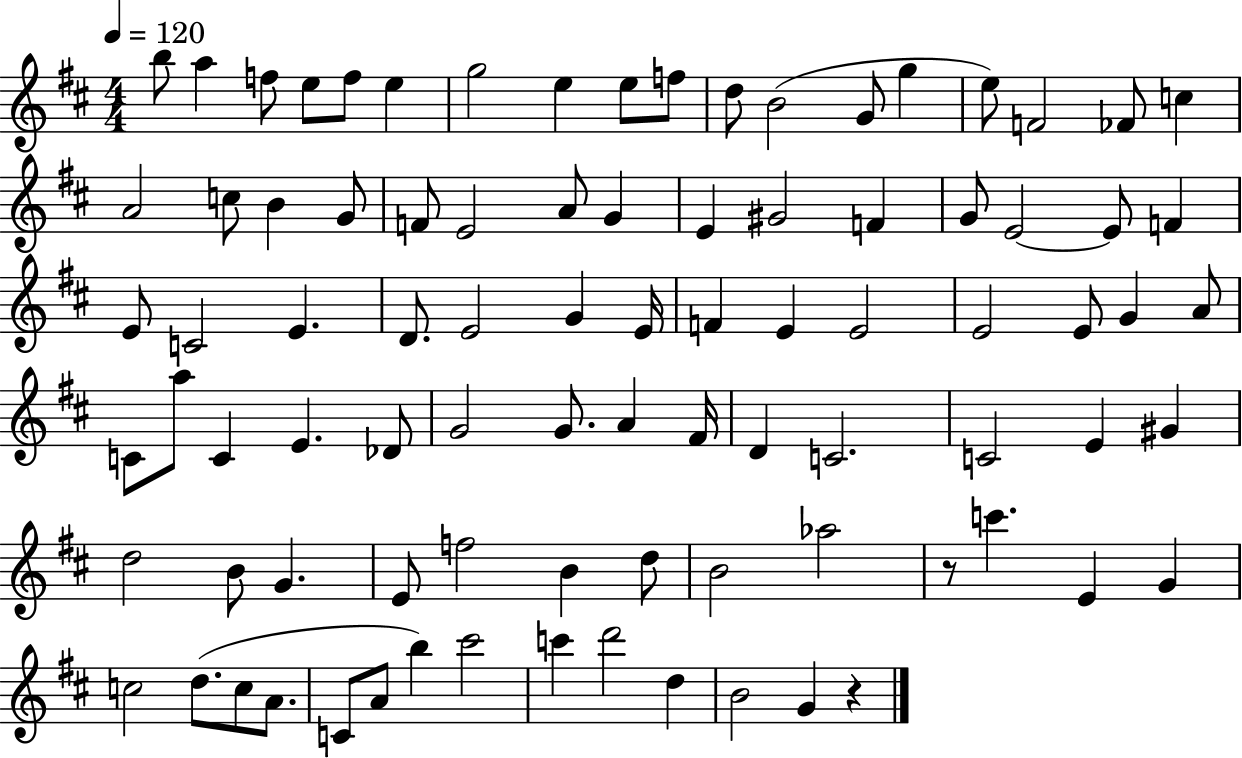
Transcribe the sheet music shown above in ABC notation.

X:1
T:
M:4/4
L:1/8
Q:1/4=120
K:D
b a2 =f e =f e2 | g4 e2 e =f | d (B4 G g2 | e) =F4 _F =c2 |
A4 =c B2 G | =F E4 A G2 | E2 ^G4 =F2 | G E4- E =F2 |
E =C4 E3 | D3/2 E4 G2 E/2 | =F2 E2 E4 | E4 E G2 A |
=C a =C2 E3 _D | G4 G3/2 A2 F/2 | D2 =C6 | =C4 E2 ^G2 |
d4 B G3 | E =f4 B2 d | B4 _a4 | z =c'3 E2 G2 |
=c4 (d3/2 =c A3/2 | =C A b2) ^c'4 | =c'2 d'4 d2 | B4 G2 z2 |]